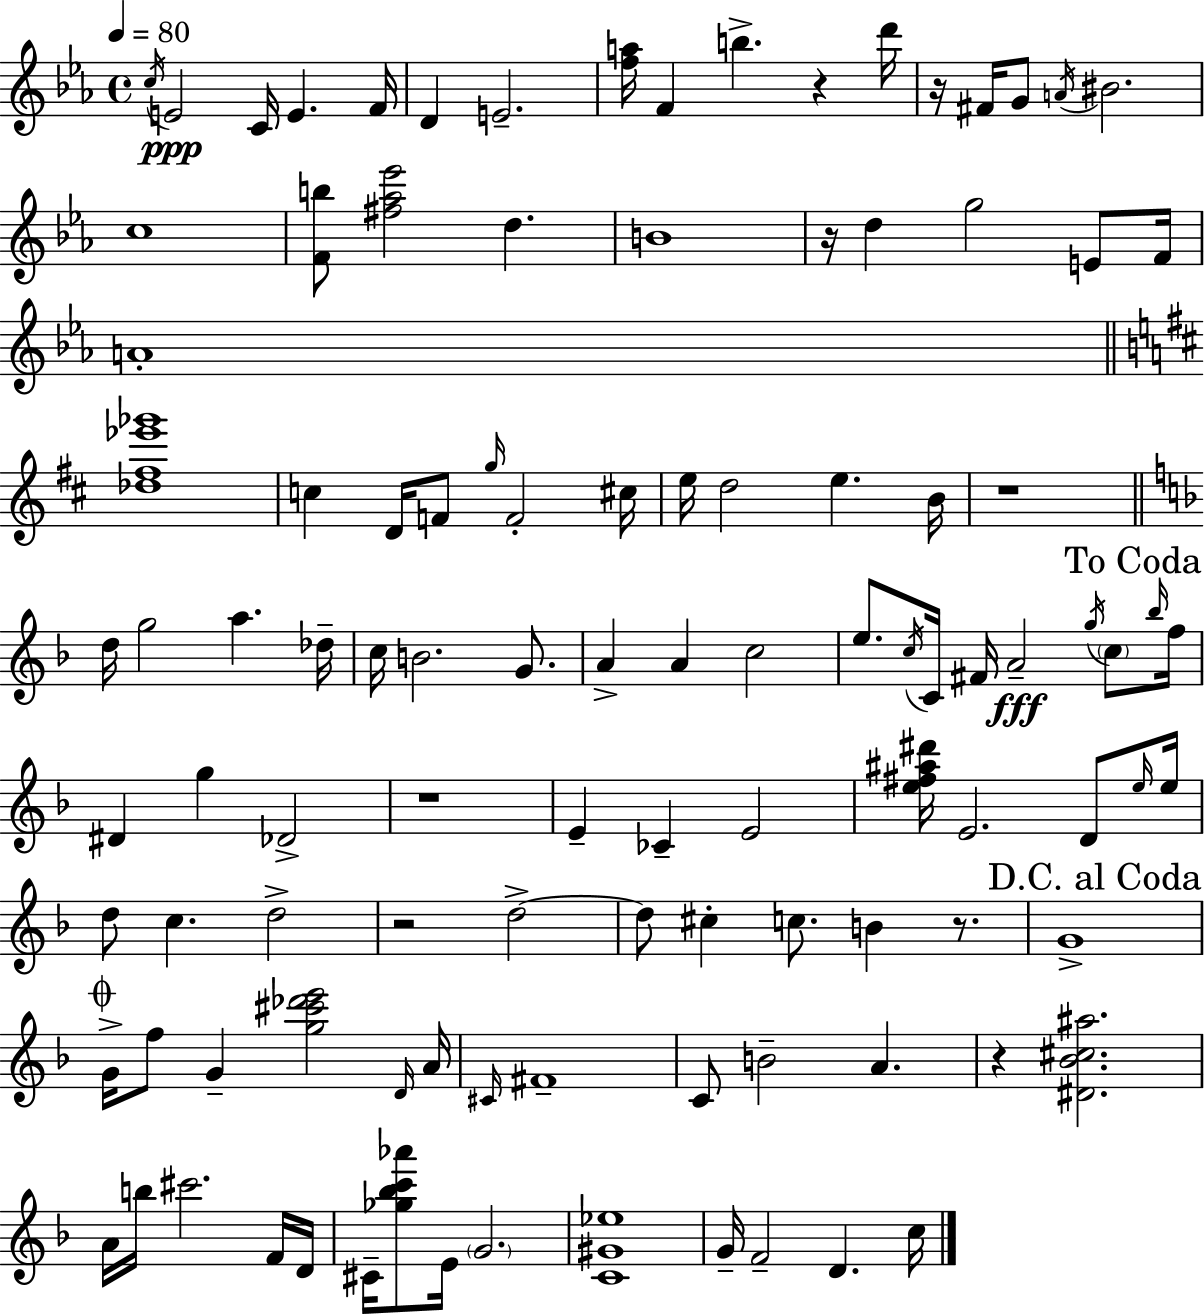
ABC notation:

X:1
T:
M:C
L:1/8
Q:1/4=80
K:Eb
{/c/2} !ppp!=E4 C/2 =E3 F/2 | D2 !tenuto!=E6 | [f=a]/2 F2 !accent!=b3 z2 d'/2 | z/2 ^F/2 G {/=A/2} ^B6 |
c8 | [F=b] [^fae']4 d3 | =B8 | z/2 d2 g4 =E F/2 |
.=A8 ||
K:D
[_df_e'_g']8 | =c2 D/2 =F {g/2} .=F4 ^c/2 | e/2 d4 e3 B/2 | z8 ||
K:Dm
d/2 g4 a3 !tenuto!_d/2 | c/2 =B6 G3/2 | !accent!A2 A2 c4 | e3/2 {/c/2} C/2 ^F/2 !fff!!tenuto!A4 {/g/2} c {b/2} =f/2 "^To Coda"|
^D2 g2 !accent!_D4 | z8 | !tenuto!E2 !tenuto!_C2 E4 | [e^f^a^d']/2 E6 =D {e/2} e/2 |
d c3 !accent!d4 | z4 !accent!d4- | d .^c2 =c3/2 =B2 z3/2 | !accent!G8 "^D.C. al Coda"|
!coda!!accent!G/2 f !tenuto!G2 [g^c'_d'e']4 {=D/2} A/2 | {^C/2} !tenuto!^F8 | C !tenuto!=B4 A3 | z2 [^DB^c^a]6 |
A/2 =b/2 ^c'6 F/2 D/2 | !tenuto!^C/2 [_gb=c'_a'] E/2 =G6 | [C^G_e]8 | !tenuto!G/2 !tenuto!F4 D3 c/2 |]